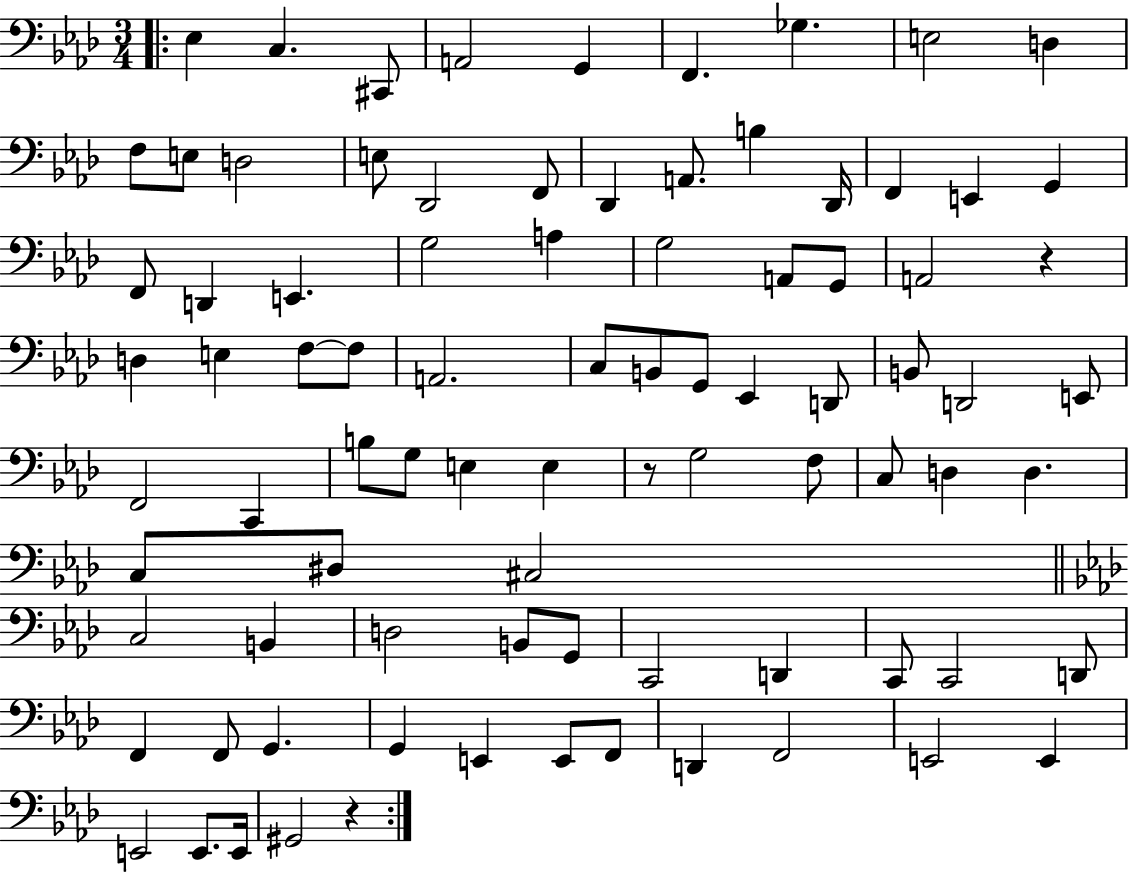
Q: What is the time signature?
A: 3/4